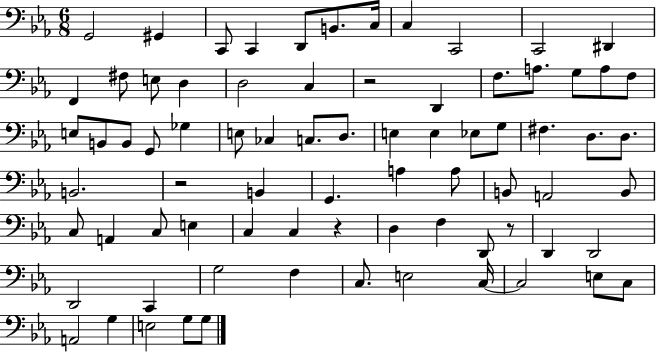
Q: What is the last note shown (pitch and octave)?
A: G3